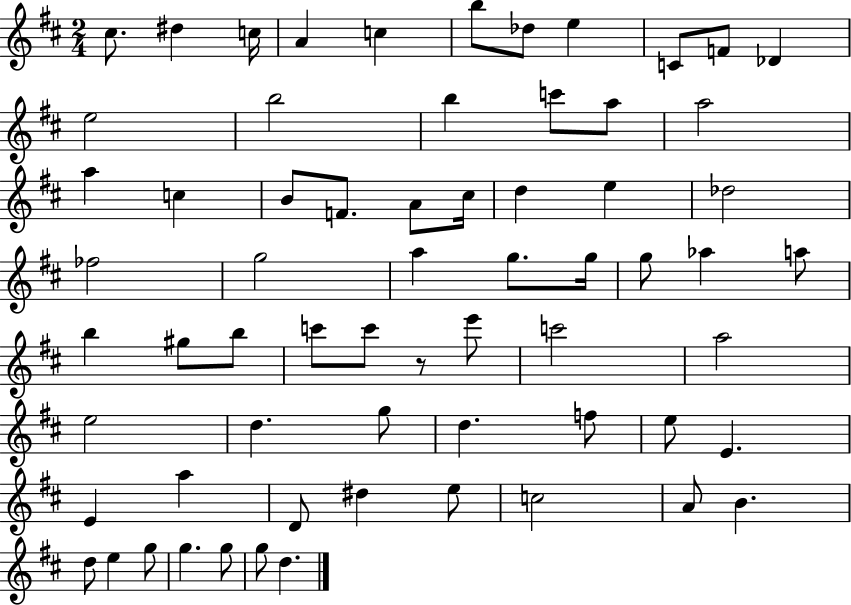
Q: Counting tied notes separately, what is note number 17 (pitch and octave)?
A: A5